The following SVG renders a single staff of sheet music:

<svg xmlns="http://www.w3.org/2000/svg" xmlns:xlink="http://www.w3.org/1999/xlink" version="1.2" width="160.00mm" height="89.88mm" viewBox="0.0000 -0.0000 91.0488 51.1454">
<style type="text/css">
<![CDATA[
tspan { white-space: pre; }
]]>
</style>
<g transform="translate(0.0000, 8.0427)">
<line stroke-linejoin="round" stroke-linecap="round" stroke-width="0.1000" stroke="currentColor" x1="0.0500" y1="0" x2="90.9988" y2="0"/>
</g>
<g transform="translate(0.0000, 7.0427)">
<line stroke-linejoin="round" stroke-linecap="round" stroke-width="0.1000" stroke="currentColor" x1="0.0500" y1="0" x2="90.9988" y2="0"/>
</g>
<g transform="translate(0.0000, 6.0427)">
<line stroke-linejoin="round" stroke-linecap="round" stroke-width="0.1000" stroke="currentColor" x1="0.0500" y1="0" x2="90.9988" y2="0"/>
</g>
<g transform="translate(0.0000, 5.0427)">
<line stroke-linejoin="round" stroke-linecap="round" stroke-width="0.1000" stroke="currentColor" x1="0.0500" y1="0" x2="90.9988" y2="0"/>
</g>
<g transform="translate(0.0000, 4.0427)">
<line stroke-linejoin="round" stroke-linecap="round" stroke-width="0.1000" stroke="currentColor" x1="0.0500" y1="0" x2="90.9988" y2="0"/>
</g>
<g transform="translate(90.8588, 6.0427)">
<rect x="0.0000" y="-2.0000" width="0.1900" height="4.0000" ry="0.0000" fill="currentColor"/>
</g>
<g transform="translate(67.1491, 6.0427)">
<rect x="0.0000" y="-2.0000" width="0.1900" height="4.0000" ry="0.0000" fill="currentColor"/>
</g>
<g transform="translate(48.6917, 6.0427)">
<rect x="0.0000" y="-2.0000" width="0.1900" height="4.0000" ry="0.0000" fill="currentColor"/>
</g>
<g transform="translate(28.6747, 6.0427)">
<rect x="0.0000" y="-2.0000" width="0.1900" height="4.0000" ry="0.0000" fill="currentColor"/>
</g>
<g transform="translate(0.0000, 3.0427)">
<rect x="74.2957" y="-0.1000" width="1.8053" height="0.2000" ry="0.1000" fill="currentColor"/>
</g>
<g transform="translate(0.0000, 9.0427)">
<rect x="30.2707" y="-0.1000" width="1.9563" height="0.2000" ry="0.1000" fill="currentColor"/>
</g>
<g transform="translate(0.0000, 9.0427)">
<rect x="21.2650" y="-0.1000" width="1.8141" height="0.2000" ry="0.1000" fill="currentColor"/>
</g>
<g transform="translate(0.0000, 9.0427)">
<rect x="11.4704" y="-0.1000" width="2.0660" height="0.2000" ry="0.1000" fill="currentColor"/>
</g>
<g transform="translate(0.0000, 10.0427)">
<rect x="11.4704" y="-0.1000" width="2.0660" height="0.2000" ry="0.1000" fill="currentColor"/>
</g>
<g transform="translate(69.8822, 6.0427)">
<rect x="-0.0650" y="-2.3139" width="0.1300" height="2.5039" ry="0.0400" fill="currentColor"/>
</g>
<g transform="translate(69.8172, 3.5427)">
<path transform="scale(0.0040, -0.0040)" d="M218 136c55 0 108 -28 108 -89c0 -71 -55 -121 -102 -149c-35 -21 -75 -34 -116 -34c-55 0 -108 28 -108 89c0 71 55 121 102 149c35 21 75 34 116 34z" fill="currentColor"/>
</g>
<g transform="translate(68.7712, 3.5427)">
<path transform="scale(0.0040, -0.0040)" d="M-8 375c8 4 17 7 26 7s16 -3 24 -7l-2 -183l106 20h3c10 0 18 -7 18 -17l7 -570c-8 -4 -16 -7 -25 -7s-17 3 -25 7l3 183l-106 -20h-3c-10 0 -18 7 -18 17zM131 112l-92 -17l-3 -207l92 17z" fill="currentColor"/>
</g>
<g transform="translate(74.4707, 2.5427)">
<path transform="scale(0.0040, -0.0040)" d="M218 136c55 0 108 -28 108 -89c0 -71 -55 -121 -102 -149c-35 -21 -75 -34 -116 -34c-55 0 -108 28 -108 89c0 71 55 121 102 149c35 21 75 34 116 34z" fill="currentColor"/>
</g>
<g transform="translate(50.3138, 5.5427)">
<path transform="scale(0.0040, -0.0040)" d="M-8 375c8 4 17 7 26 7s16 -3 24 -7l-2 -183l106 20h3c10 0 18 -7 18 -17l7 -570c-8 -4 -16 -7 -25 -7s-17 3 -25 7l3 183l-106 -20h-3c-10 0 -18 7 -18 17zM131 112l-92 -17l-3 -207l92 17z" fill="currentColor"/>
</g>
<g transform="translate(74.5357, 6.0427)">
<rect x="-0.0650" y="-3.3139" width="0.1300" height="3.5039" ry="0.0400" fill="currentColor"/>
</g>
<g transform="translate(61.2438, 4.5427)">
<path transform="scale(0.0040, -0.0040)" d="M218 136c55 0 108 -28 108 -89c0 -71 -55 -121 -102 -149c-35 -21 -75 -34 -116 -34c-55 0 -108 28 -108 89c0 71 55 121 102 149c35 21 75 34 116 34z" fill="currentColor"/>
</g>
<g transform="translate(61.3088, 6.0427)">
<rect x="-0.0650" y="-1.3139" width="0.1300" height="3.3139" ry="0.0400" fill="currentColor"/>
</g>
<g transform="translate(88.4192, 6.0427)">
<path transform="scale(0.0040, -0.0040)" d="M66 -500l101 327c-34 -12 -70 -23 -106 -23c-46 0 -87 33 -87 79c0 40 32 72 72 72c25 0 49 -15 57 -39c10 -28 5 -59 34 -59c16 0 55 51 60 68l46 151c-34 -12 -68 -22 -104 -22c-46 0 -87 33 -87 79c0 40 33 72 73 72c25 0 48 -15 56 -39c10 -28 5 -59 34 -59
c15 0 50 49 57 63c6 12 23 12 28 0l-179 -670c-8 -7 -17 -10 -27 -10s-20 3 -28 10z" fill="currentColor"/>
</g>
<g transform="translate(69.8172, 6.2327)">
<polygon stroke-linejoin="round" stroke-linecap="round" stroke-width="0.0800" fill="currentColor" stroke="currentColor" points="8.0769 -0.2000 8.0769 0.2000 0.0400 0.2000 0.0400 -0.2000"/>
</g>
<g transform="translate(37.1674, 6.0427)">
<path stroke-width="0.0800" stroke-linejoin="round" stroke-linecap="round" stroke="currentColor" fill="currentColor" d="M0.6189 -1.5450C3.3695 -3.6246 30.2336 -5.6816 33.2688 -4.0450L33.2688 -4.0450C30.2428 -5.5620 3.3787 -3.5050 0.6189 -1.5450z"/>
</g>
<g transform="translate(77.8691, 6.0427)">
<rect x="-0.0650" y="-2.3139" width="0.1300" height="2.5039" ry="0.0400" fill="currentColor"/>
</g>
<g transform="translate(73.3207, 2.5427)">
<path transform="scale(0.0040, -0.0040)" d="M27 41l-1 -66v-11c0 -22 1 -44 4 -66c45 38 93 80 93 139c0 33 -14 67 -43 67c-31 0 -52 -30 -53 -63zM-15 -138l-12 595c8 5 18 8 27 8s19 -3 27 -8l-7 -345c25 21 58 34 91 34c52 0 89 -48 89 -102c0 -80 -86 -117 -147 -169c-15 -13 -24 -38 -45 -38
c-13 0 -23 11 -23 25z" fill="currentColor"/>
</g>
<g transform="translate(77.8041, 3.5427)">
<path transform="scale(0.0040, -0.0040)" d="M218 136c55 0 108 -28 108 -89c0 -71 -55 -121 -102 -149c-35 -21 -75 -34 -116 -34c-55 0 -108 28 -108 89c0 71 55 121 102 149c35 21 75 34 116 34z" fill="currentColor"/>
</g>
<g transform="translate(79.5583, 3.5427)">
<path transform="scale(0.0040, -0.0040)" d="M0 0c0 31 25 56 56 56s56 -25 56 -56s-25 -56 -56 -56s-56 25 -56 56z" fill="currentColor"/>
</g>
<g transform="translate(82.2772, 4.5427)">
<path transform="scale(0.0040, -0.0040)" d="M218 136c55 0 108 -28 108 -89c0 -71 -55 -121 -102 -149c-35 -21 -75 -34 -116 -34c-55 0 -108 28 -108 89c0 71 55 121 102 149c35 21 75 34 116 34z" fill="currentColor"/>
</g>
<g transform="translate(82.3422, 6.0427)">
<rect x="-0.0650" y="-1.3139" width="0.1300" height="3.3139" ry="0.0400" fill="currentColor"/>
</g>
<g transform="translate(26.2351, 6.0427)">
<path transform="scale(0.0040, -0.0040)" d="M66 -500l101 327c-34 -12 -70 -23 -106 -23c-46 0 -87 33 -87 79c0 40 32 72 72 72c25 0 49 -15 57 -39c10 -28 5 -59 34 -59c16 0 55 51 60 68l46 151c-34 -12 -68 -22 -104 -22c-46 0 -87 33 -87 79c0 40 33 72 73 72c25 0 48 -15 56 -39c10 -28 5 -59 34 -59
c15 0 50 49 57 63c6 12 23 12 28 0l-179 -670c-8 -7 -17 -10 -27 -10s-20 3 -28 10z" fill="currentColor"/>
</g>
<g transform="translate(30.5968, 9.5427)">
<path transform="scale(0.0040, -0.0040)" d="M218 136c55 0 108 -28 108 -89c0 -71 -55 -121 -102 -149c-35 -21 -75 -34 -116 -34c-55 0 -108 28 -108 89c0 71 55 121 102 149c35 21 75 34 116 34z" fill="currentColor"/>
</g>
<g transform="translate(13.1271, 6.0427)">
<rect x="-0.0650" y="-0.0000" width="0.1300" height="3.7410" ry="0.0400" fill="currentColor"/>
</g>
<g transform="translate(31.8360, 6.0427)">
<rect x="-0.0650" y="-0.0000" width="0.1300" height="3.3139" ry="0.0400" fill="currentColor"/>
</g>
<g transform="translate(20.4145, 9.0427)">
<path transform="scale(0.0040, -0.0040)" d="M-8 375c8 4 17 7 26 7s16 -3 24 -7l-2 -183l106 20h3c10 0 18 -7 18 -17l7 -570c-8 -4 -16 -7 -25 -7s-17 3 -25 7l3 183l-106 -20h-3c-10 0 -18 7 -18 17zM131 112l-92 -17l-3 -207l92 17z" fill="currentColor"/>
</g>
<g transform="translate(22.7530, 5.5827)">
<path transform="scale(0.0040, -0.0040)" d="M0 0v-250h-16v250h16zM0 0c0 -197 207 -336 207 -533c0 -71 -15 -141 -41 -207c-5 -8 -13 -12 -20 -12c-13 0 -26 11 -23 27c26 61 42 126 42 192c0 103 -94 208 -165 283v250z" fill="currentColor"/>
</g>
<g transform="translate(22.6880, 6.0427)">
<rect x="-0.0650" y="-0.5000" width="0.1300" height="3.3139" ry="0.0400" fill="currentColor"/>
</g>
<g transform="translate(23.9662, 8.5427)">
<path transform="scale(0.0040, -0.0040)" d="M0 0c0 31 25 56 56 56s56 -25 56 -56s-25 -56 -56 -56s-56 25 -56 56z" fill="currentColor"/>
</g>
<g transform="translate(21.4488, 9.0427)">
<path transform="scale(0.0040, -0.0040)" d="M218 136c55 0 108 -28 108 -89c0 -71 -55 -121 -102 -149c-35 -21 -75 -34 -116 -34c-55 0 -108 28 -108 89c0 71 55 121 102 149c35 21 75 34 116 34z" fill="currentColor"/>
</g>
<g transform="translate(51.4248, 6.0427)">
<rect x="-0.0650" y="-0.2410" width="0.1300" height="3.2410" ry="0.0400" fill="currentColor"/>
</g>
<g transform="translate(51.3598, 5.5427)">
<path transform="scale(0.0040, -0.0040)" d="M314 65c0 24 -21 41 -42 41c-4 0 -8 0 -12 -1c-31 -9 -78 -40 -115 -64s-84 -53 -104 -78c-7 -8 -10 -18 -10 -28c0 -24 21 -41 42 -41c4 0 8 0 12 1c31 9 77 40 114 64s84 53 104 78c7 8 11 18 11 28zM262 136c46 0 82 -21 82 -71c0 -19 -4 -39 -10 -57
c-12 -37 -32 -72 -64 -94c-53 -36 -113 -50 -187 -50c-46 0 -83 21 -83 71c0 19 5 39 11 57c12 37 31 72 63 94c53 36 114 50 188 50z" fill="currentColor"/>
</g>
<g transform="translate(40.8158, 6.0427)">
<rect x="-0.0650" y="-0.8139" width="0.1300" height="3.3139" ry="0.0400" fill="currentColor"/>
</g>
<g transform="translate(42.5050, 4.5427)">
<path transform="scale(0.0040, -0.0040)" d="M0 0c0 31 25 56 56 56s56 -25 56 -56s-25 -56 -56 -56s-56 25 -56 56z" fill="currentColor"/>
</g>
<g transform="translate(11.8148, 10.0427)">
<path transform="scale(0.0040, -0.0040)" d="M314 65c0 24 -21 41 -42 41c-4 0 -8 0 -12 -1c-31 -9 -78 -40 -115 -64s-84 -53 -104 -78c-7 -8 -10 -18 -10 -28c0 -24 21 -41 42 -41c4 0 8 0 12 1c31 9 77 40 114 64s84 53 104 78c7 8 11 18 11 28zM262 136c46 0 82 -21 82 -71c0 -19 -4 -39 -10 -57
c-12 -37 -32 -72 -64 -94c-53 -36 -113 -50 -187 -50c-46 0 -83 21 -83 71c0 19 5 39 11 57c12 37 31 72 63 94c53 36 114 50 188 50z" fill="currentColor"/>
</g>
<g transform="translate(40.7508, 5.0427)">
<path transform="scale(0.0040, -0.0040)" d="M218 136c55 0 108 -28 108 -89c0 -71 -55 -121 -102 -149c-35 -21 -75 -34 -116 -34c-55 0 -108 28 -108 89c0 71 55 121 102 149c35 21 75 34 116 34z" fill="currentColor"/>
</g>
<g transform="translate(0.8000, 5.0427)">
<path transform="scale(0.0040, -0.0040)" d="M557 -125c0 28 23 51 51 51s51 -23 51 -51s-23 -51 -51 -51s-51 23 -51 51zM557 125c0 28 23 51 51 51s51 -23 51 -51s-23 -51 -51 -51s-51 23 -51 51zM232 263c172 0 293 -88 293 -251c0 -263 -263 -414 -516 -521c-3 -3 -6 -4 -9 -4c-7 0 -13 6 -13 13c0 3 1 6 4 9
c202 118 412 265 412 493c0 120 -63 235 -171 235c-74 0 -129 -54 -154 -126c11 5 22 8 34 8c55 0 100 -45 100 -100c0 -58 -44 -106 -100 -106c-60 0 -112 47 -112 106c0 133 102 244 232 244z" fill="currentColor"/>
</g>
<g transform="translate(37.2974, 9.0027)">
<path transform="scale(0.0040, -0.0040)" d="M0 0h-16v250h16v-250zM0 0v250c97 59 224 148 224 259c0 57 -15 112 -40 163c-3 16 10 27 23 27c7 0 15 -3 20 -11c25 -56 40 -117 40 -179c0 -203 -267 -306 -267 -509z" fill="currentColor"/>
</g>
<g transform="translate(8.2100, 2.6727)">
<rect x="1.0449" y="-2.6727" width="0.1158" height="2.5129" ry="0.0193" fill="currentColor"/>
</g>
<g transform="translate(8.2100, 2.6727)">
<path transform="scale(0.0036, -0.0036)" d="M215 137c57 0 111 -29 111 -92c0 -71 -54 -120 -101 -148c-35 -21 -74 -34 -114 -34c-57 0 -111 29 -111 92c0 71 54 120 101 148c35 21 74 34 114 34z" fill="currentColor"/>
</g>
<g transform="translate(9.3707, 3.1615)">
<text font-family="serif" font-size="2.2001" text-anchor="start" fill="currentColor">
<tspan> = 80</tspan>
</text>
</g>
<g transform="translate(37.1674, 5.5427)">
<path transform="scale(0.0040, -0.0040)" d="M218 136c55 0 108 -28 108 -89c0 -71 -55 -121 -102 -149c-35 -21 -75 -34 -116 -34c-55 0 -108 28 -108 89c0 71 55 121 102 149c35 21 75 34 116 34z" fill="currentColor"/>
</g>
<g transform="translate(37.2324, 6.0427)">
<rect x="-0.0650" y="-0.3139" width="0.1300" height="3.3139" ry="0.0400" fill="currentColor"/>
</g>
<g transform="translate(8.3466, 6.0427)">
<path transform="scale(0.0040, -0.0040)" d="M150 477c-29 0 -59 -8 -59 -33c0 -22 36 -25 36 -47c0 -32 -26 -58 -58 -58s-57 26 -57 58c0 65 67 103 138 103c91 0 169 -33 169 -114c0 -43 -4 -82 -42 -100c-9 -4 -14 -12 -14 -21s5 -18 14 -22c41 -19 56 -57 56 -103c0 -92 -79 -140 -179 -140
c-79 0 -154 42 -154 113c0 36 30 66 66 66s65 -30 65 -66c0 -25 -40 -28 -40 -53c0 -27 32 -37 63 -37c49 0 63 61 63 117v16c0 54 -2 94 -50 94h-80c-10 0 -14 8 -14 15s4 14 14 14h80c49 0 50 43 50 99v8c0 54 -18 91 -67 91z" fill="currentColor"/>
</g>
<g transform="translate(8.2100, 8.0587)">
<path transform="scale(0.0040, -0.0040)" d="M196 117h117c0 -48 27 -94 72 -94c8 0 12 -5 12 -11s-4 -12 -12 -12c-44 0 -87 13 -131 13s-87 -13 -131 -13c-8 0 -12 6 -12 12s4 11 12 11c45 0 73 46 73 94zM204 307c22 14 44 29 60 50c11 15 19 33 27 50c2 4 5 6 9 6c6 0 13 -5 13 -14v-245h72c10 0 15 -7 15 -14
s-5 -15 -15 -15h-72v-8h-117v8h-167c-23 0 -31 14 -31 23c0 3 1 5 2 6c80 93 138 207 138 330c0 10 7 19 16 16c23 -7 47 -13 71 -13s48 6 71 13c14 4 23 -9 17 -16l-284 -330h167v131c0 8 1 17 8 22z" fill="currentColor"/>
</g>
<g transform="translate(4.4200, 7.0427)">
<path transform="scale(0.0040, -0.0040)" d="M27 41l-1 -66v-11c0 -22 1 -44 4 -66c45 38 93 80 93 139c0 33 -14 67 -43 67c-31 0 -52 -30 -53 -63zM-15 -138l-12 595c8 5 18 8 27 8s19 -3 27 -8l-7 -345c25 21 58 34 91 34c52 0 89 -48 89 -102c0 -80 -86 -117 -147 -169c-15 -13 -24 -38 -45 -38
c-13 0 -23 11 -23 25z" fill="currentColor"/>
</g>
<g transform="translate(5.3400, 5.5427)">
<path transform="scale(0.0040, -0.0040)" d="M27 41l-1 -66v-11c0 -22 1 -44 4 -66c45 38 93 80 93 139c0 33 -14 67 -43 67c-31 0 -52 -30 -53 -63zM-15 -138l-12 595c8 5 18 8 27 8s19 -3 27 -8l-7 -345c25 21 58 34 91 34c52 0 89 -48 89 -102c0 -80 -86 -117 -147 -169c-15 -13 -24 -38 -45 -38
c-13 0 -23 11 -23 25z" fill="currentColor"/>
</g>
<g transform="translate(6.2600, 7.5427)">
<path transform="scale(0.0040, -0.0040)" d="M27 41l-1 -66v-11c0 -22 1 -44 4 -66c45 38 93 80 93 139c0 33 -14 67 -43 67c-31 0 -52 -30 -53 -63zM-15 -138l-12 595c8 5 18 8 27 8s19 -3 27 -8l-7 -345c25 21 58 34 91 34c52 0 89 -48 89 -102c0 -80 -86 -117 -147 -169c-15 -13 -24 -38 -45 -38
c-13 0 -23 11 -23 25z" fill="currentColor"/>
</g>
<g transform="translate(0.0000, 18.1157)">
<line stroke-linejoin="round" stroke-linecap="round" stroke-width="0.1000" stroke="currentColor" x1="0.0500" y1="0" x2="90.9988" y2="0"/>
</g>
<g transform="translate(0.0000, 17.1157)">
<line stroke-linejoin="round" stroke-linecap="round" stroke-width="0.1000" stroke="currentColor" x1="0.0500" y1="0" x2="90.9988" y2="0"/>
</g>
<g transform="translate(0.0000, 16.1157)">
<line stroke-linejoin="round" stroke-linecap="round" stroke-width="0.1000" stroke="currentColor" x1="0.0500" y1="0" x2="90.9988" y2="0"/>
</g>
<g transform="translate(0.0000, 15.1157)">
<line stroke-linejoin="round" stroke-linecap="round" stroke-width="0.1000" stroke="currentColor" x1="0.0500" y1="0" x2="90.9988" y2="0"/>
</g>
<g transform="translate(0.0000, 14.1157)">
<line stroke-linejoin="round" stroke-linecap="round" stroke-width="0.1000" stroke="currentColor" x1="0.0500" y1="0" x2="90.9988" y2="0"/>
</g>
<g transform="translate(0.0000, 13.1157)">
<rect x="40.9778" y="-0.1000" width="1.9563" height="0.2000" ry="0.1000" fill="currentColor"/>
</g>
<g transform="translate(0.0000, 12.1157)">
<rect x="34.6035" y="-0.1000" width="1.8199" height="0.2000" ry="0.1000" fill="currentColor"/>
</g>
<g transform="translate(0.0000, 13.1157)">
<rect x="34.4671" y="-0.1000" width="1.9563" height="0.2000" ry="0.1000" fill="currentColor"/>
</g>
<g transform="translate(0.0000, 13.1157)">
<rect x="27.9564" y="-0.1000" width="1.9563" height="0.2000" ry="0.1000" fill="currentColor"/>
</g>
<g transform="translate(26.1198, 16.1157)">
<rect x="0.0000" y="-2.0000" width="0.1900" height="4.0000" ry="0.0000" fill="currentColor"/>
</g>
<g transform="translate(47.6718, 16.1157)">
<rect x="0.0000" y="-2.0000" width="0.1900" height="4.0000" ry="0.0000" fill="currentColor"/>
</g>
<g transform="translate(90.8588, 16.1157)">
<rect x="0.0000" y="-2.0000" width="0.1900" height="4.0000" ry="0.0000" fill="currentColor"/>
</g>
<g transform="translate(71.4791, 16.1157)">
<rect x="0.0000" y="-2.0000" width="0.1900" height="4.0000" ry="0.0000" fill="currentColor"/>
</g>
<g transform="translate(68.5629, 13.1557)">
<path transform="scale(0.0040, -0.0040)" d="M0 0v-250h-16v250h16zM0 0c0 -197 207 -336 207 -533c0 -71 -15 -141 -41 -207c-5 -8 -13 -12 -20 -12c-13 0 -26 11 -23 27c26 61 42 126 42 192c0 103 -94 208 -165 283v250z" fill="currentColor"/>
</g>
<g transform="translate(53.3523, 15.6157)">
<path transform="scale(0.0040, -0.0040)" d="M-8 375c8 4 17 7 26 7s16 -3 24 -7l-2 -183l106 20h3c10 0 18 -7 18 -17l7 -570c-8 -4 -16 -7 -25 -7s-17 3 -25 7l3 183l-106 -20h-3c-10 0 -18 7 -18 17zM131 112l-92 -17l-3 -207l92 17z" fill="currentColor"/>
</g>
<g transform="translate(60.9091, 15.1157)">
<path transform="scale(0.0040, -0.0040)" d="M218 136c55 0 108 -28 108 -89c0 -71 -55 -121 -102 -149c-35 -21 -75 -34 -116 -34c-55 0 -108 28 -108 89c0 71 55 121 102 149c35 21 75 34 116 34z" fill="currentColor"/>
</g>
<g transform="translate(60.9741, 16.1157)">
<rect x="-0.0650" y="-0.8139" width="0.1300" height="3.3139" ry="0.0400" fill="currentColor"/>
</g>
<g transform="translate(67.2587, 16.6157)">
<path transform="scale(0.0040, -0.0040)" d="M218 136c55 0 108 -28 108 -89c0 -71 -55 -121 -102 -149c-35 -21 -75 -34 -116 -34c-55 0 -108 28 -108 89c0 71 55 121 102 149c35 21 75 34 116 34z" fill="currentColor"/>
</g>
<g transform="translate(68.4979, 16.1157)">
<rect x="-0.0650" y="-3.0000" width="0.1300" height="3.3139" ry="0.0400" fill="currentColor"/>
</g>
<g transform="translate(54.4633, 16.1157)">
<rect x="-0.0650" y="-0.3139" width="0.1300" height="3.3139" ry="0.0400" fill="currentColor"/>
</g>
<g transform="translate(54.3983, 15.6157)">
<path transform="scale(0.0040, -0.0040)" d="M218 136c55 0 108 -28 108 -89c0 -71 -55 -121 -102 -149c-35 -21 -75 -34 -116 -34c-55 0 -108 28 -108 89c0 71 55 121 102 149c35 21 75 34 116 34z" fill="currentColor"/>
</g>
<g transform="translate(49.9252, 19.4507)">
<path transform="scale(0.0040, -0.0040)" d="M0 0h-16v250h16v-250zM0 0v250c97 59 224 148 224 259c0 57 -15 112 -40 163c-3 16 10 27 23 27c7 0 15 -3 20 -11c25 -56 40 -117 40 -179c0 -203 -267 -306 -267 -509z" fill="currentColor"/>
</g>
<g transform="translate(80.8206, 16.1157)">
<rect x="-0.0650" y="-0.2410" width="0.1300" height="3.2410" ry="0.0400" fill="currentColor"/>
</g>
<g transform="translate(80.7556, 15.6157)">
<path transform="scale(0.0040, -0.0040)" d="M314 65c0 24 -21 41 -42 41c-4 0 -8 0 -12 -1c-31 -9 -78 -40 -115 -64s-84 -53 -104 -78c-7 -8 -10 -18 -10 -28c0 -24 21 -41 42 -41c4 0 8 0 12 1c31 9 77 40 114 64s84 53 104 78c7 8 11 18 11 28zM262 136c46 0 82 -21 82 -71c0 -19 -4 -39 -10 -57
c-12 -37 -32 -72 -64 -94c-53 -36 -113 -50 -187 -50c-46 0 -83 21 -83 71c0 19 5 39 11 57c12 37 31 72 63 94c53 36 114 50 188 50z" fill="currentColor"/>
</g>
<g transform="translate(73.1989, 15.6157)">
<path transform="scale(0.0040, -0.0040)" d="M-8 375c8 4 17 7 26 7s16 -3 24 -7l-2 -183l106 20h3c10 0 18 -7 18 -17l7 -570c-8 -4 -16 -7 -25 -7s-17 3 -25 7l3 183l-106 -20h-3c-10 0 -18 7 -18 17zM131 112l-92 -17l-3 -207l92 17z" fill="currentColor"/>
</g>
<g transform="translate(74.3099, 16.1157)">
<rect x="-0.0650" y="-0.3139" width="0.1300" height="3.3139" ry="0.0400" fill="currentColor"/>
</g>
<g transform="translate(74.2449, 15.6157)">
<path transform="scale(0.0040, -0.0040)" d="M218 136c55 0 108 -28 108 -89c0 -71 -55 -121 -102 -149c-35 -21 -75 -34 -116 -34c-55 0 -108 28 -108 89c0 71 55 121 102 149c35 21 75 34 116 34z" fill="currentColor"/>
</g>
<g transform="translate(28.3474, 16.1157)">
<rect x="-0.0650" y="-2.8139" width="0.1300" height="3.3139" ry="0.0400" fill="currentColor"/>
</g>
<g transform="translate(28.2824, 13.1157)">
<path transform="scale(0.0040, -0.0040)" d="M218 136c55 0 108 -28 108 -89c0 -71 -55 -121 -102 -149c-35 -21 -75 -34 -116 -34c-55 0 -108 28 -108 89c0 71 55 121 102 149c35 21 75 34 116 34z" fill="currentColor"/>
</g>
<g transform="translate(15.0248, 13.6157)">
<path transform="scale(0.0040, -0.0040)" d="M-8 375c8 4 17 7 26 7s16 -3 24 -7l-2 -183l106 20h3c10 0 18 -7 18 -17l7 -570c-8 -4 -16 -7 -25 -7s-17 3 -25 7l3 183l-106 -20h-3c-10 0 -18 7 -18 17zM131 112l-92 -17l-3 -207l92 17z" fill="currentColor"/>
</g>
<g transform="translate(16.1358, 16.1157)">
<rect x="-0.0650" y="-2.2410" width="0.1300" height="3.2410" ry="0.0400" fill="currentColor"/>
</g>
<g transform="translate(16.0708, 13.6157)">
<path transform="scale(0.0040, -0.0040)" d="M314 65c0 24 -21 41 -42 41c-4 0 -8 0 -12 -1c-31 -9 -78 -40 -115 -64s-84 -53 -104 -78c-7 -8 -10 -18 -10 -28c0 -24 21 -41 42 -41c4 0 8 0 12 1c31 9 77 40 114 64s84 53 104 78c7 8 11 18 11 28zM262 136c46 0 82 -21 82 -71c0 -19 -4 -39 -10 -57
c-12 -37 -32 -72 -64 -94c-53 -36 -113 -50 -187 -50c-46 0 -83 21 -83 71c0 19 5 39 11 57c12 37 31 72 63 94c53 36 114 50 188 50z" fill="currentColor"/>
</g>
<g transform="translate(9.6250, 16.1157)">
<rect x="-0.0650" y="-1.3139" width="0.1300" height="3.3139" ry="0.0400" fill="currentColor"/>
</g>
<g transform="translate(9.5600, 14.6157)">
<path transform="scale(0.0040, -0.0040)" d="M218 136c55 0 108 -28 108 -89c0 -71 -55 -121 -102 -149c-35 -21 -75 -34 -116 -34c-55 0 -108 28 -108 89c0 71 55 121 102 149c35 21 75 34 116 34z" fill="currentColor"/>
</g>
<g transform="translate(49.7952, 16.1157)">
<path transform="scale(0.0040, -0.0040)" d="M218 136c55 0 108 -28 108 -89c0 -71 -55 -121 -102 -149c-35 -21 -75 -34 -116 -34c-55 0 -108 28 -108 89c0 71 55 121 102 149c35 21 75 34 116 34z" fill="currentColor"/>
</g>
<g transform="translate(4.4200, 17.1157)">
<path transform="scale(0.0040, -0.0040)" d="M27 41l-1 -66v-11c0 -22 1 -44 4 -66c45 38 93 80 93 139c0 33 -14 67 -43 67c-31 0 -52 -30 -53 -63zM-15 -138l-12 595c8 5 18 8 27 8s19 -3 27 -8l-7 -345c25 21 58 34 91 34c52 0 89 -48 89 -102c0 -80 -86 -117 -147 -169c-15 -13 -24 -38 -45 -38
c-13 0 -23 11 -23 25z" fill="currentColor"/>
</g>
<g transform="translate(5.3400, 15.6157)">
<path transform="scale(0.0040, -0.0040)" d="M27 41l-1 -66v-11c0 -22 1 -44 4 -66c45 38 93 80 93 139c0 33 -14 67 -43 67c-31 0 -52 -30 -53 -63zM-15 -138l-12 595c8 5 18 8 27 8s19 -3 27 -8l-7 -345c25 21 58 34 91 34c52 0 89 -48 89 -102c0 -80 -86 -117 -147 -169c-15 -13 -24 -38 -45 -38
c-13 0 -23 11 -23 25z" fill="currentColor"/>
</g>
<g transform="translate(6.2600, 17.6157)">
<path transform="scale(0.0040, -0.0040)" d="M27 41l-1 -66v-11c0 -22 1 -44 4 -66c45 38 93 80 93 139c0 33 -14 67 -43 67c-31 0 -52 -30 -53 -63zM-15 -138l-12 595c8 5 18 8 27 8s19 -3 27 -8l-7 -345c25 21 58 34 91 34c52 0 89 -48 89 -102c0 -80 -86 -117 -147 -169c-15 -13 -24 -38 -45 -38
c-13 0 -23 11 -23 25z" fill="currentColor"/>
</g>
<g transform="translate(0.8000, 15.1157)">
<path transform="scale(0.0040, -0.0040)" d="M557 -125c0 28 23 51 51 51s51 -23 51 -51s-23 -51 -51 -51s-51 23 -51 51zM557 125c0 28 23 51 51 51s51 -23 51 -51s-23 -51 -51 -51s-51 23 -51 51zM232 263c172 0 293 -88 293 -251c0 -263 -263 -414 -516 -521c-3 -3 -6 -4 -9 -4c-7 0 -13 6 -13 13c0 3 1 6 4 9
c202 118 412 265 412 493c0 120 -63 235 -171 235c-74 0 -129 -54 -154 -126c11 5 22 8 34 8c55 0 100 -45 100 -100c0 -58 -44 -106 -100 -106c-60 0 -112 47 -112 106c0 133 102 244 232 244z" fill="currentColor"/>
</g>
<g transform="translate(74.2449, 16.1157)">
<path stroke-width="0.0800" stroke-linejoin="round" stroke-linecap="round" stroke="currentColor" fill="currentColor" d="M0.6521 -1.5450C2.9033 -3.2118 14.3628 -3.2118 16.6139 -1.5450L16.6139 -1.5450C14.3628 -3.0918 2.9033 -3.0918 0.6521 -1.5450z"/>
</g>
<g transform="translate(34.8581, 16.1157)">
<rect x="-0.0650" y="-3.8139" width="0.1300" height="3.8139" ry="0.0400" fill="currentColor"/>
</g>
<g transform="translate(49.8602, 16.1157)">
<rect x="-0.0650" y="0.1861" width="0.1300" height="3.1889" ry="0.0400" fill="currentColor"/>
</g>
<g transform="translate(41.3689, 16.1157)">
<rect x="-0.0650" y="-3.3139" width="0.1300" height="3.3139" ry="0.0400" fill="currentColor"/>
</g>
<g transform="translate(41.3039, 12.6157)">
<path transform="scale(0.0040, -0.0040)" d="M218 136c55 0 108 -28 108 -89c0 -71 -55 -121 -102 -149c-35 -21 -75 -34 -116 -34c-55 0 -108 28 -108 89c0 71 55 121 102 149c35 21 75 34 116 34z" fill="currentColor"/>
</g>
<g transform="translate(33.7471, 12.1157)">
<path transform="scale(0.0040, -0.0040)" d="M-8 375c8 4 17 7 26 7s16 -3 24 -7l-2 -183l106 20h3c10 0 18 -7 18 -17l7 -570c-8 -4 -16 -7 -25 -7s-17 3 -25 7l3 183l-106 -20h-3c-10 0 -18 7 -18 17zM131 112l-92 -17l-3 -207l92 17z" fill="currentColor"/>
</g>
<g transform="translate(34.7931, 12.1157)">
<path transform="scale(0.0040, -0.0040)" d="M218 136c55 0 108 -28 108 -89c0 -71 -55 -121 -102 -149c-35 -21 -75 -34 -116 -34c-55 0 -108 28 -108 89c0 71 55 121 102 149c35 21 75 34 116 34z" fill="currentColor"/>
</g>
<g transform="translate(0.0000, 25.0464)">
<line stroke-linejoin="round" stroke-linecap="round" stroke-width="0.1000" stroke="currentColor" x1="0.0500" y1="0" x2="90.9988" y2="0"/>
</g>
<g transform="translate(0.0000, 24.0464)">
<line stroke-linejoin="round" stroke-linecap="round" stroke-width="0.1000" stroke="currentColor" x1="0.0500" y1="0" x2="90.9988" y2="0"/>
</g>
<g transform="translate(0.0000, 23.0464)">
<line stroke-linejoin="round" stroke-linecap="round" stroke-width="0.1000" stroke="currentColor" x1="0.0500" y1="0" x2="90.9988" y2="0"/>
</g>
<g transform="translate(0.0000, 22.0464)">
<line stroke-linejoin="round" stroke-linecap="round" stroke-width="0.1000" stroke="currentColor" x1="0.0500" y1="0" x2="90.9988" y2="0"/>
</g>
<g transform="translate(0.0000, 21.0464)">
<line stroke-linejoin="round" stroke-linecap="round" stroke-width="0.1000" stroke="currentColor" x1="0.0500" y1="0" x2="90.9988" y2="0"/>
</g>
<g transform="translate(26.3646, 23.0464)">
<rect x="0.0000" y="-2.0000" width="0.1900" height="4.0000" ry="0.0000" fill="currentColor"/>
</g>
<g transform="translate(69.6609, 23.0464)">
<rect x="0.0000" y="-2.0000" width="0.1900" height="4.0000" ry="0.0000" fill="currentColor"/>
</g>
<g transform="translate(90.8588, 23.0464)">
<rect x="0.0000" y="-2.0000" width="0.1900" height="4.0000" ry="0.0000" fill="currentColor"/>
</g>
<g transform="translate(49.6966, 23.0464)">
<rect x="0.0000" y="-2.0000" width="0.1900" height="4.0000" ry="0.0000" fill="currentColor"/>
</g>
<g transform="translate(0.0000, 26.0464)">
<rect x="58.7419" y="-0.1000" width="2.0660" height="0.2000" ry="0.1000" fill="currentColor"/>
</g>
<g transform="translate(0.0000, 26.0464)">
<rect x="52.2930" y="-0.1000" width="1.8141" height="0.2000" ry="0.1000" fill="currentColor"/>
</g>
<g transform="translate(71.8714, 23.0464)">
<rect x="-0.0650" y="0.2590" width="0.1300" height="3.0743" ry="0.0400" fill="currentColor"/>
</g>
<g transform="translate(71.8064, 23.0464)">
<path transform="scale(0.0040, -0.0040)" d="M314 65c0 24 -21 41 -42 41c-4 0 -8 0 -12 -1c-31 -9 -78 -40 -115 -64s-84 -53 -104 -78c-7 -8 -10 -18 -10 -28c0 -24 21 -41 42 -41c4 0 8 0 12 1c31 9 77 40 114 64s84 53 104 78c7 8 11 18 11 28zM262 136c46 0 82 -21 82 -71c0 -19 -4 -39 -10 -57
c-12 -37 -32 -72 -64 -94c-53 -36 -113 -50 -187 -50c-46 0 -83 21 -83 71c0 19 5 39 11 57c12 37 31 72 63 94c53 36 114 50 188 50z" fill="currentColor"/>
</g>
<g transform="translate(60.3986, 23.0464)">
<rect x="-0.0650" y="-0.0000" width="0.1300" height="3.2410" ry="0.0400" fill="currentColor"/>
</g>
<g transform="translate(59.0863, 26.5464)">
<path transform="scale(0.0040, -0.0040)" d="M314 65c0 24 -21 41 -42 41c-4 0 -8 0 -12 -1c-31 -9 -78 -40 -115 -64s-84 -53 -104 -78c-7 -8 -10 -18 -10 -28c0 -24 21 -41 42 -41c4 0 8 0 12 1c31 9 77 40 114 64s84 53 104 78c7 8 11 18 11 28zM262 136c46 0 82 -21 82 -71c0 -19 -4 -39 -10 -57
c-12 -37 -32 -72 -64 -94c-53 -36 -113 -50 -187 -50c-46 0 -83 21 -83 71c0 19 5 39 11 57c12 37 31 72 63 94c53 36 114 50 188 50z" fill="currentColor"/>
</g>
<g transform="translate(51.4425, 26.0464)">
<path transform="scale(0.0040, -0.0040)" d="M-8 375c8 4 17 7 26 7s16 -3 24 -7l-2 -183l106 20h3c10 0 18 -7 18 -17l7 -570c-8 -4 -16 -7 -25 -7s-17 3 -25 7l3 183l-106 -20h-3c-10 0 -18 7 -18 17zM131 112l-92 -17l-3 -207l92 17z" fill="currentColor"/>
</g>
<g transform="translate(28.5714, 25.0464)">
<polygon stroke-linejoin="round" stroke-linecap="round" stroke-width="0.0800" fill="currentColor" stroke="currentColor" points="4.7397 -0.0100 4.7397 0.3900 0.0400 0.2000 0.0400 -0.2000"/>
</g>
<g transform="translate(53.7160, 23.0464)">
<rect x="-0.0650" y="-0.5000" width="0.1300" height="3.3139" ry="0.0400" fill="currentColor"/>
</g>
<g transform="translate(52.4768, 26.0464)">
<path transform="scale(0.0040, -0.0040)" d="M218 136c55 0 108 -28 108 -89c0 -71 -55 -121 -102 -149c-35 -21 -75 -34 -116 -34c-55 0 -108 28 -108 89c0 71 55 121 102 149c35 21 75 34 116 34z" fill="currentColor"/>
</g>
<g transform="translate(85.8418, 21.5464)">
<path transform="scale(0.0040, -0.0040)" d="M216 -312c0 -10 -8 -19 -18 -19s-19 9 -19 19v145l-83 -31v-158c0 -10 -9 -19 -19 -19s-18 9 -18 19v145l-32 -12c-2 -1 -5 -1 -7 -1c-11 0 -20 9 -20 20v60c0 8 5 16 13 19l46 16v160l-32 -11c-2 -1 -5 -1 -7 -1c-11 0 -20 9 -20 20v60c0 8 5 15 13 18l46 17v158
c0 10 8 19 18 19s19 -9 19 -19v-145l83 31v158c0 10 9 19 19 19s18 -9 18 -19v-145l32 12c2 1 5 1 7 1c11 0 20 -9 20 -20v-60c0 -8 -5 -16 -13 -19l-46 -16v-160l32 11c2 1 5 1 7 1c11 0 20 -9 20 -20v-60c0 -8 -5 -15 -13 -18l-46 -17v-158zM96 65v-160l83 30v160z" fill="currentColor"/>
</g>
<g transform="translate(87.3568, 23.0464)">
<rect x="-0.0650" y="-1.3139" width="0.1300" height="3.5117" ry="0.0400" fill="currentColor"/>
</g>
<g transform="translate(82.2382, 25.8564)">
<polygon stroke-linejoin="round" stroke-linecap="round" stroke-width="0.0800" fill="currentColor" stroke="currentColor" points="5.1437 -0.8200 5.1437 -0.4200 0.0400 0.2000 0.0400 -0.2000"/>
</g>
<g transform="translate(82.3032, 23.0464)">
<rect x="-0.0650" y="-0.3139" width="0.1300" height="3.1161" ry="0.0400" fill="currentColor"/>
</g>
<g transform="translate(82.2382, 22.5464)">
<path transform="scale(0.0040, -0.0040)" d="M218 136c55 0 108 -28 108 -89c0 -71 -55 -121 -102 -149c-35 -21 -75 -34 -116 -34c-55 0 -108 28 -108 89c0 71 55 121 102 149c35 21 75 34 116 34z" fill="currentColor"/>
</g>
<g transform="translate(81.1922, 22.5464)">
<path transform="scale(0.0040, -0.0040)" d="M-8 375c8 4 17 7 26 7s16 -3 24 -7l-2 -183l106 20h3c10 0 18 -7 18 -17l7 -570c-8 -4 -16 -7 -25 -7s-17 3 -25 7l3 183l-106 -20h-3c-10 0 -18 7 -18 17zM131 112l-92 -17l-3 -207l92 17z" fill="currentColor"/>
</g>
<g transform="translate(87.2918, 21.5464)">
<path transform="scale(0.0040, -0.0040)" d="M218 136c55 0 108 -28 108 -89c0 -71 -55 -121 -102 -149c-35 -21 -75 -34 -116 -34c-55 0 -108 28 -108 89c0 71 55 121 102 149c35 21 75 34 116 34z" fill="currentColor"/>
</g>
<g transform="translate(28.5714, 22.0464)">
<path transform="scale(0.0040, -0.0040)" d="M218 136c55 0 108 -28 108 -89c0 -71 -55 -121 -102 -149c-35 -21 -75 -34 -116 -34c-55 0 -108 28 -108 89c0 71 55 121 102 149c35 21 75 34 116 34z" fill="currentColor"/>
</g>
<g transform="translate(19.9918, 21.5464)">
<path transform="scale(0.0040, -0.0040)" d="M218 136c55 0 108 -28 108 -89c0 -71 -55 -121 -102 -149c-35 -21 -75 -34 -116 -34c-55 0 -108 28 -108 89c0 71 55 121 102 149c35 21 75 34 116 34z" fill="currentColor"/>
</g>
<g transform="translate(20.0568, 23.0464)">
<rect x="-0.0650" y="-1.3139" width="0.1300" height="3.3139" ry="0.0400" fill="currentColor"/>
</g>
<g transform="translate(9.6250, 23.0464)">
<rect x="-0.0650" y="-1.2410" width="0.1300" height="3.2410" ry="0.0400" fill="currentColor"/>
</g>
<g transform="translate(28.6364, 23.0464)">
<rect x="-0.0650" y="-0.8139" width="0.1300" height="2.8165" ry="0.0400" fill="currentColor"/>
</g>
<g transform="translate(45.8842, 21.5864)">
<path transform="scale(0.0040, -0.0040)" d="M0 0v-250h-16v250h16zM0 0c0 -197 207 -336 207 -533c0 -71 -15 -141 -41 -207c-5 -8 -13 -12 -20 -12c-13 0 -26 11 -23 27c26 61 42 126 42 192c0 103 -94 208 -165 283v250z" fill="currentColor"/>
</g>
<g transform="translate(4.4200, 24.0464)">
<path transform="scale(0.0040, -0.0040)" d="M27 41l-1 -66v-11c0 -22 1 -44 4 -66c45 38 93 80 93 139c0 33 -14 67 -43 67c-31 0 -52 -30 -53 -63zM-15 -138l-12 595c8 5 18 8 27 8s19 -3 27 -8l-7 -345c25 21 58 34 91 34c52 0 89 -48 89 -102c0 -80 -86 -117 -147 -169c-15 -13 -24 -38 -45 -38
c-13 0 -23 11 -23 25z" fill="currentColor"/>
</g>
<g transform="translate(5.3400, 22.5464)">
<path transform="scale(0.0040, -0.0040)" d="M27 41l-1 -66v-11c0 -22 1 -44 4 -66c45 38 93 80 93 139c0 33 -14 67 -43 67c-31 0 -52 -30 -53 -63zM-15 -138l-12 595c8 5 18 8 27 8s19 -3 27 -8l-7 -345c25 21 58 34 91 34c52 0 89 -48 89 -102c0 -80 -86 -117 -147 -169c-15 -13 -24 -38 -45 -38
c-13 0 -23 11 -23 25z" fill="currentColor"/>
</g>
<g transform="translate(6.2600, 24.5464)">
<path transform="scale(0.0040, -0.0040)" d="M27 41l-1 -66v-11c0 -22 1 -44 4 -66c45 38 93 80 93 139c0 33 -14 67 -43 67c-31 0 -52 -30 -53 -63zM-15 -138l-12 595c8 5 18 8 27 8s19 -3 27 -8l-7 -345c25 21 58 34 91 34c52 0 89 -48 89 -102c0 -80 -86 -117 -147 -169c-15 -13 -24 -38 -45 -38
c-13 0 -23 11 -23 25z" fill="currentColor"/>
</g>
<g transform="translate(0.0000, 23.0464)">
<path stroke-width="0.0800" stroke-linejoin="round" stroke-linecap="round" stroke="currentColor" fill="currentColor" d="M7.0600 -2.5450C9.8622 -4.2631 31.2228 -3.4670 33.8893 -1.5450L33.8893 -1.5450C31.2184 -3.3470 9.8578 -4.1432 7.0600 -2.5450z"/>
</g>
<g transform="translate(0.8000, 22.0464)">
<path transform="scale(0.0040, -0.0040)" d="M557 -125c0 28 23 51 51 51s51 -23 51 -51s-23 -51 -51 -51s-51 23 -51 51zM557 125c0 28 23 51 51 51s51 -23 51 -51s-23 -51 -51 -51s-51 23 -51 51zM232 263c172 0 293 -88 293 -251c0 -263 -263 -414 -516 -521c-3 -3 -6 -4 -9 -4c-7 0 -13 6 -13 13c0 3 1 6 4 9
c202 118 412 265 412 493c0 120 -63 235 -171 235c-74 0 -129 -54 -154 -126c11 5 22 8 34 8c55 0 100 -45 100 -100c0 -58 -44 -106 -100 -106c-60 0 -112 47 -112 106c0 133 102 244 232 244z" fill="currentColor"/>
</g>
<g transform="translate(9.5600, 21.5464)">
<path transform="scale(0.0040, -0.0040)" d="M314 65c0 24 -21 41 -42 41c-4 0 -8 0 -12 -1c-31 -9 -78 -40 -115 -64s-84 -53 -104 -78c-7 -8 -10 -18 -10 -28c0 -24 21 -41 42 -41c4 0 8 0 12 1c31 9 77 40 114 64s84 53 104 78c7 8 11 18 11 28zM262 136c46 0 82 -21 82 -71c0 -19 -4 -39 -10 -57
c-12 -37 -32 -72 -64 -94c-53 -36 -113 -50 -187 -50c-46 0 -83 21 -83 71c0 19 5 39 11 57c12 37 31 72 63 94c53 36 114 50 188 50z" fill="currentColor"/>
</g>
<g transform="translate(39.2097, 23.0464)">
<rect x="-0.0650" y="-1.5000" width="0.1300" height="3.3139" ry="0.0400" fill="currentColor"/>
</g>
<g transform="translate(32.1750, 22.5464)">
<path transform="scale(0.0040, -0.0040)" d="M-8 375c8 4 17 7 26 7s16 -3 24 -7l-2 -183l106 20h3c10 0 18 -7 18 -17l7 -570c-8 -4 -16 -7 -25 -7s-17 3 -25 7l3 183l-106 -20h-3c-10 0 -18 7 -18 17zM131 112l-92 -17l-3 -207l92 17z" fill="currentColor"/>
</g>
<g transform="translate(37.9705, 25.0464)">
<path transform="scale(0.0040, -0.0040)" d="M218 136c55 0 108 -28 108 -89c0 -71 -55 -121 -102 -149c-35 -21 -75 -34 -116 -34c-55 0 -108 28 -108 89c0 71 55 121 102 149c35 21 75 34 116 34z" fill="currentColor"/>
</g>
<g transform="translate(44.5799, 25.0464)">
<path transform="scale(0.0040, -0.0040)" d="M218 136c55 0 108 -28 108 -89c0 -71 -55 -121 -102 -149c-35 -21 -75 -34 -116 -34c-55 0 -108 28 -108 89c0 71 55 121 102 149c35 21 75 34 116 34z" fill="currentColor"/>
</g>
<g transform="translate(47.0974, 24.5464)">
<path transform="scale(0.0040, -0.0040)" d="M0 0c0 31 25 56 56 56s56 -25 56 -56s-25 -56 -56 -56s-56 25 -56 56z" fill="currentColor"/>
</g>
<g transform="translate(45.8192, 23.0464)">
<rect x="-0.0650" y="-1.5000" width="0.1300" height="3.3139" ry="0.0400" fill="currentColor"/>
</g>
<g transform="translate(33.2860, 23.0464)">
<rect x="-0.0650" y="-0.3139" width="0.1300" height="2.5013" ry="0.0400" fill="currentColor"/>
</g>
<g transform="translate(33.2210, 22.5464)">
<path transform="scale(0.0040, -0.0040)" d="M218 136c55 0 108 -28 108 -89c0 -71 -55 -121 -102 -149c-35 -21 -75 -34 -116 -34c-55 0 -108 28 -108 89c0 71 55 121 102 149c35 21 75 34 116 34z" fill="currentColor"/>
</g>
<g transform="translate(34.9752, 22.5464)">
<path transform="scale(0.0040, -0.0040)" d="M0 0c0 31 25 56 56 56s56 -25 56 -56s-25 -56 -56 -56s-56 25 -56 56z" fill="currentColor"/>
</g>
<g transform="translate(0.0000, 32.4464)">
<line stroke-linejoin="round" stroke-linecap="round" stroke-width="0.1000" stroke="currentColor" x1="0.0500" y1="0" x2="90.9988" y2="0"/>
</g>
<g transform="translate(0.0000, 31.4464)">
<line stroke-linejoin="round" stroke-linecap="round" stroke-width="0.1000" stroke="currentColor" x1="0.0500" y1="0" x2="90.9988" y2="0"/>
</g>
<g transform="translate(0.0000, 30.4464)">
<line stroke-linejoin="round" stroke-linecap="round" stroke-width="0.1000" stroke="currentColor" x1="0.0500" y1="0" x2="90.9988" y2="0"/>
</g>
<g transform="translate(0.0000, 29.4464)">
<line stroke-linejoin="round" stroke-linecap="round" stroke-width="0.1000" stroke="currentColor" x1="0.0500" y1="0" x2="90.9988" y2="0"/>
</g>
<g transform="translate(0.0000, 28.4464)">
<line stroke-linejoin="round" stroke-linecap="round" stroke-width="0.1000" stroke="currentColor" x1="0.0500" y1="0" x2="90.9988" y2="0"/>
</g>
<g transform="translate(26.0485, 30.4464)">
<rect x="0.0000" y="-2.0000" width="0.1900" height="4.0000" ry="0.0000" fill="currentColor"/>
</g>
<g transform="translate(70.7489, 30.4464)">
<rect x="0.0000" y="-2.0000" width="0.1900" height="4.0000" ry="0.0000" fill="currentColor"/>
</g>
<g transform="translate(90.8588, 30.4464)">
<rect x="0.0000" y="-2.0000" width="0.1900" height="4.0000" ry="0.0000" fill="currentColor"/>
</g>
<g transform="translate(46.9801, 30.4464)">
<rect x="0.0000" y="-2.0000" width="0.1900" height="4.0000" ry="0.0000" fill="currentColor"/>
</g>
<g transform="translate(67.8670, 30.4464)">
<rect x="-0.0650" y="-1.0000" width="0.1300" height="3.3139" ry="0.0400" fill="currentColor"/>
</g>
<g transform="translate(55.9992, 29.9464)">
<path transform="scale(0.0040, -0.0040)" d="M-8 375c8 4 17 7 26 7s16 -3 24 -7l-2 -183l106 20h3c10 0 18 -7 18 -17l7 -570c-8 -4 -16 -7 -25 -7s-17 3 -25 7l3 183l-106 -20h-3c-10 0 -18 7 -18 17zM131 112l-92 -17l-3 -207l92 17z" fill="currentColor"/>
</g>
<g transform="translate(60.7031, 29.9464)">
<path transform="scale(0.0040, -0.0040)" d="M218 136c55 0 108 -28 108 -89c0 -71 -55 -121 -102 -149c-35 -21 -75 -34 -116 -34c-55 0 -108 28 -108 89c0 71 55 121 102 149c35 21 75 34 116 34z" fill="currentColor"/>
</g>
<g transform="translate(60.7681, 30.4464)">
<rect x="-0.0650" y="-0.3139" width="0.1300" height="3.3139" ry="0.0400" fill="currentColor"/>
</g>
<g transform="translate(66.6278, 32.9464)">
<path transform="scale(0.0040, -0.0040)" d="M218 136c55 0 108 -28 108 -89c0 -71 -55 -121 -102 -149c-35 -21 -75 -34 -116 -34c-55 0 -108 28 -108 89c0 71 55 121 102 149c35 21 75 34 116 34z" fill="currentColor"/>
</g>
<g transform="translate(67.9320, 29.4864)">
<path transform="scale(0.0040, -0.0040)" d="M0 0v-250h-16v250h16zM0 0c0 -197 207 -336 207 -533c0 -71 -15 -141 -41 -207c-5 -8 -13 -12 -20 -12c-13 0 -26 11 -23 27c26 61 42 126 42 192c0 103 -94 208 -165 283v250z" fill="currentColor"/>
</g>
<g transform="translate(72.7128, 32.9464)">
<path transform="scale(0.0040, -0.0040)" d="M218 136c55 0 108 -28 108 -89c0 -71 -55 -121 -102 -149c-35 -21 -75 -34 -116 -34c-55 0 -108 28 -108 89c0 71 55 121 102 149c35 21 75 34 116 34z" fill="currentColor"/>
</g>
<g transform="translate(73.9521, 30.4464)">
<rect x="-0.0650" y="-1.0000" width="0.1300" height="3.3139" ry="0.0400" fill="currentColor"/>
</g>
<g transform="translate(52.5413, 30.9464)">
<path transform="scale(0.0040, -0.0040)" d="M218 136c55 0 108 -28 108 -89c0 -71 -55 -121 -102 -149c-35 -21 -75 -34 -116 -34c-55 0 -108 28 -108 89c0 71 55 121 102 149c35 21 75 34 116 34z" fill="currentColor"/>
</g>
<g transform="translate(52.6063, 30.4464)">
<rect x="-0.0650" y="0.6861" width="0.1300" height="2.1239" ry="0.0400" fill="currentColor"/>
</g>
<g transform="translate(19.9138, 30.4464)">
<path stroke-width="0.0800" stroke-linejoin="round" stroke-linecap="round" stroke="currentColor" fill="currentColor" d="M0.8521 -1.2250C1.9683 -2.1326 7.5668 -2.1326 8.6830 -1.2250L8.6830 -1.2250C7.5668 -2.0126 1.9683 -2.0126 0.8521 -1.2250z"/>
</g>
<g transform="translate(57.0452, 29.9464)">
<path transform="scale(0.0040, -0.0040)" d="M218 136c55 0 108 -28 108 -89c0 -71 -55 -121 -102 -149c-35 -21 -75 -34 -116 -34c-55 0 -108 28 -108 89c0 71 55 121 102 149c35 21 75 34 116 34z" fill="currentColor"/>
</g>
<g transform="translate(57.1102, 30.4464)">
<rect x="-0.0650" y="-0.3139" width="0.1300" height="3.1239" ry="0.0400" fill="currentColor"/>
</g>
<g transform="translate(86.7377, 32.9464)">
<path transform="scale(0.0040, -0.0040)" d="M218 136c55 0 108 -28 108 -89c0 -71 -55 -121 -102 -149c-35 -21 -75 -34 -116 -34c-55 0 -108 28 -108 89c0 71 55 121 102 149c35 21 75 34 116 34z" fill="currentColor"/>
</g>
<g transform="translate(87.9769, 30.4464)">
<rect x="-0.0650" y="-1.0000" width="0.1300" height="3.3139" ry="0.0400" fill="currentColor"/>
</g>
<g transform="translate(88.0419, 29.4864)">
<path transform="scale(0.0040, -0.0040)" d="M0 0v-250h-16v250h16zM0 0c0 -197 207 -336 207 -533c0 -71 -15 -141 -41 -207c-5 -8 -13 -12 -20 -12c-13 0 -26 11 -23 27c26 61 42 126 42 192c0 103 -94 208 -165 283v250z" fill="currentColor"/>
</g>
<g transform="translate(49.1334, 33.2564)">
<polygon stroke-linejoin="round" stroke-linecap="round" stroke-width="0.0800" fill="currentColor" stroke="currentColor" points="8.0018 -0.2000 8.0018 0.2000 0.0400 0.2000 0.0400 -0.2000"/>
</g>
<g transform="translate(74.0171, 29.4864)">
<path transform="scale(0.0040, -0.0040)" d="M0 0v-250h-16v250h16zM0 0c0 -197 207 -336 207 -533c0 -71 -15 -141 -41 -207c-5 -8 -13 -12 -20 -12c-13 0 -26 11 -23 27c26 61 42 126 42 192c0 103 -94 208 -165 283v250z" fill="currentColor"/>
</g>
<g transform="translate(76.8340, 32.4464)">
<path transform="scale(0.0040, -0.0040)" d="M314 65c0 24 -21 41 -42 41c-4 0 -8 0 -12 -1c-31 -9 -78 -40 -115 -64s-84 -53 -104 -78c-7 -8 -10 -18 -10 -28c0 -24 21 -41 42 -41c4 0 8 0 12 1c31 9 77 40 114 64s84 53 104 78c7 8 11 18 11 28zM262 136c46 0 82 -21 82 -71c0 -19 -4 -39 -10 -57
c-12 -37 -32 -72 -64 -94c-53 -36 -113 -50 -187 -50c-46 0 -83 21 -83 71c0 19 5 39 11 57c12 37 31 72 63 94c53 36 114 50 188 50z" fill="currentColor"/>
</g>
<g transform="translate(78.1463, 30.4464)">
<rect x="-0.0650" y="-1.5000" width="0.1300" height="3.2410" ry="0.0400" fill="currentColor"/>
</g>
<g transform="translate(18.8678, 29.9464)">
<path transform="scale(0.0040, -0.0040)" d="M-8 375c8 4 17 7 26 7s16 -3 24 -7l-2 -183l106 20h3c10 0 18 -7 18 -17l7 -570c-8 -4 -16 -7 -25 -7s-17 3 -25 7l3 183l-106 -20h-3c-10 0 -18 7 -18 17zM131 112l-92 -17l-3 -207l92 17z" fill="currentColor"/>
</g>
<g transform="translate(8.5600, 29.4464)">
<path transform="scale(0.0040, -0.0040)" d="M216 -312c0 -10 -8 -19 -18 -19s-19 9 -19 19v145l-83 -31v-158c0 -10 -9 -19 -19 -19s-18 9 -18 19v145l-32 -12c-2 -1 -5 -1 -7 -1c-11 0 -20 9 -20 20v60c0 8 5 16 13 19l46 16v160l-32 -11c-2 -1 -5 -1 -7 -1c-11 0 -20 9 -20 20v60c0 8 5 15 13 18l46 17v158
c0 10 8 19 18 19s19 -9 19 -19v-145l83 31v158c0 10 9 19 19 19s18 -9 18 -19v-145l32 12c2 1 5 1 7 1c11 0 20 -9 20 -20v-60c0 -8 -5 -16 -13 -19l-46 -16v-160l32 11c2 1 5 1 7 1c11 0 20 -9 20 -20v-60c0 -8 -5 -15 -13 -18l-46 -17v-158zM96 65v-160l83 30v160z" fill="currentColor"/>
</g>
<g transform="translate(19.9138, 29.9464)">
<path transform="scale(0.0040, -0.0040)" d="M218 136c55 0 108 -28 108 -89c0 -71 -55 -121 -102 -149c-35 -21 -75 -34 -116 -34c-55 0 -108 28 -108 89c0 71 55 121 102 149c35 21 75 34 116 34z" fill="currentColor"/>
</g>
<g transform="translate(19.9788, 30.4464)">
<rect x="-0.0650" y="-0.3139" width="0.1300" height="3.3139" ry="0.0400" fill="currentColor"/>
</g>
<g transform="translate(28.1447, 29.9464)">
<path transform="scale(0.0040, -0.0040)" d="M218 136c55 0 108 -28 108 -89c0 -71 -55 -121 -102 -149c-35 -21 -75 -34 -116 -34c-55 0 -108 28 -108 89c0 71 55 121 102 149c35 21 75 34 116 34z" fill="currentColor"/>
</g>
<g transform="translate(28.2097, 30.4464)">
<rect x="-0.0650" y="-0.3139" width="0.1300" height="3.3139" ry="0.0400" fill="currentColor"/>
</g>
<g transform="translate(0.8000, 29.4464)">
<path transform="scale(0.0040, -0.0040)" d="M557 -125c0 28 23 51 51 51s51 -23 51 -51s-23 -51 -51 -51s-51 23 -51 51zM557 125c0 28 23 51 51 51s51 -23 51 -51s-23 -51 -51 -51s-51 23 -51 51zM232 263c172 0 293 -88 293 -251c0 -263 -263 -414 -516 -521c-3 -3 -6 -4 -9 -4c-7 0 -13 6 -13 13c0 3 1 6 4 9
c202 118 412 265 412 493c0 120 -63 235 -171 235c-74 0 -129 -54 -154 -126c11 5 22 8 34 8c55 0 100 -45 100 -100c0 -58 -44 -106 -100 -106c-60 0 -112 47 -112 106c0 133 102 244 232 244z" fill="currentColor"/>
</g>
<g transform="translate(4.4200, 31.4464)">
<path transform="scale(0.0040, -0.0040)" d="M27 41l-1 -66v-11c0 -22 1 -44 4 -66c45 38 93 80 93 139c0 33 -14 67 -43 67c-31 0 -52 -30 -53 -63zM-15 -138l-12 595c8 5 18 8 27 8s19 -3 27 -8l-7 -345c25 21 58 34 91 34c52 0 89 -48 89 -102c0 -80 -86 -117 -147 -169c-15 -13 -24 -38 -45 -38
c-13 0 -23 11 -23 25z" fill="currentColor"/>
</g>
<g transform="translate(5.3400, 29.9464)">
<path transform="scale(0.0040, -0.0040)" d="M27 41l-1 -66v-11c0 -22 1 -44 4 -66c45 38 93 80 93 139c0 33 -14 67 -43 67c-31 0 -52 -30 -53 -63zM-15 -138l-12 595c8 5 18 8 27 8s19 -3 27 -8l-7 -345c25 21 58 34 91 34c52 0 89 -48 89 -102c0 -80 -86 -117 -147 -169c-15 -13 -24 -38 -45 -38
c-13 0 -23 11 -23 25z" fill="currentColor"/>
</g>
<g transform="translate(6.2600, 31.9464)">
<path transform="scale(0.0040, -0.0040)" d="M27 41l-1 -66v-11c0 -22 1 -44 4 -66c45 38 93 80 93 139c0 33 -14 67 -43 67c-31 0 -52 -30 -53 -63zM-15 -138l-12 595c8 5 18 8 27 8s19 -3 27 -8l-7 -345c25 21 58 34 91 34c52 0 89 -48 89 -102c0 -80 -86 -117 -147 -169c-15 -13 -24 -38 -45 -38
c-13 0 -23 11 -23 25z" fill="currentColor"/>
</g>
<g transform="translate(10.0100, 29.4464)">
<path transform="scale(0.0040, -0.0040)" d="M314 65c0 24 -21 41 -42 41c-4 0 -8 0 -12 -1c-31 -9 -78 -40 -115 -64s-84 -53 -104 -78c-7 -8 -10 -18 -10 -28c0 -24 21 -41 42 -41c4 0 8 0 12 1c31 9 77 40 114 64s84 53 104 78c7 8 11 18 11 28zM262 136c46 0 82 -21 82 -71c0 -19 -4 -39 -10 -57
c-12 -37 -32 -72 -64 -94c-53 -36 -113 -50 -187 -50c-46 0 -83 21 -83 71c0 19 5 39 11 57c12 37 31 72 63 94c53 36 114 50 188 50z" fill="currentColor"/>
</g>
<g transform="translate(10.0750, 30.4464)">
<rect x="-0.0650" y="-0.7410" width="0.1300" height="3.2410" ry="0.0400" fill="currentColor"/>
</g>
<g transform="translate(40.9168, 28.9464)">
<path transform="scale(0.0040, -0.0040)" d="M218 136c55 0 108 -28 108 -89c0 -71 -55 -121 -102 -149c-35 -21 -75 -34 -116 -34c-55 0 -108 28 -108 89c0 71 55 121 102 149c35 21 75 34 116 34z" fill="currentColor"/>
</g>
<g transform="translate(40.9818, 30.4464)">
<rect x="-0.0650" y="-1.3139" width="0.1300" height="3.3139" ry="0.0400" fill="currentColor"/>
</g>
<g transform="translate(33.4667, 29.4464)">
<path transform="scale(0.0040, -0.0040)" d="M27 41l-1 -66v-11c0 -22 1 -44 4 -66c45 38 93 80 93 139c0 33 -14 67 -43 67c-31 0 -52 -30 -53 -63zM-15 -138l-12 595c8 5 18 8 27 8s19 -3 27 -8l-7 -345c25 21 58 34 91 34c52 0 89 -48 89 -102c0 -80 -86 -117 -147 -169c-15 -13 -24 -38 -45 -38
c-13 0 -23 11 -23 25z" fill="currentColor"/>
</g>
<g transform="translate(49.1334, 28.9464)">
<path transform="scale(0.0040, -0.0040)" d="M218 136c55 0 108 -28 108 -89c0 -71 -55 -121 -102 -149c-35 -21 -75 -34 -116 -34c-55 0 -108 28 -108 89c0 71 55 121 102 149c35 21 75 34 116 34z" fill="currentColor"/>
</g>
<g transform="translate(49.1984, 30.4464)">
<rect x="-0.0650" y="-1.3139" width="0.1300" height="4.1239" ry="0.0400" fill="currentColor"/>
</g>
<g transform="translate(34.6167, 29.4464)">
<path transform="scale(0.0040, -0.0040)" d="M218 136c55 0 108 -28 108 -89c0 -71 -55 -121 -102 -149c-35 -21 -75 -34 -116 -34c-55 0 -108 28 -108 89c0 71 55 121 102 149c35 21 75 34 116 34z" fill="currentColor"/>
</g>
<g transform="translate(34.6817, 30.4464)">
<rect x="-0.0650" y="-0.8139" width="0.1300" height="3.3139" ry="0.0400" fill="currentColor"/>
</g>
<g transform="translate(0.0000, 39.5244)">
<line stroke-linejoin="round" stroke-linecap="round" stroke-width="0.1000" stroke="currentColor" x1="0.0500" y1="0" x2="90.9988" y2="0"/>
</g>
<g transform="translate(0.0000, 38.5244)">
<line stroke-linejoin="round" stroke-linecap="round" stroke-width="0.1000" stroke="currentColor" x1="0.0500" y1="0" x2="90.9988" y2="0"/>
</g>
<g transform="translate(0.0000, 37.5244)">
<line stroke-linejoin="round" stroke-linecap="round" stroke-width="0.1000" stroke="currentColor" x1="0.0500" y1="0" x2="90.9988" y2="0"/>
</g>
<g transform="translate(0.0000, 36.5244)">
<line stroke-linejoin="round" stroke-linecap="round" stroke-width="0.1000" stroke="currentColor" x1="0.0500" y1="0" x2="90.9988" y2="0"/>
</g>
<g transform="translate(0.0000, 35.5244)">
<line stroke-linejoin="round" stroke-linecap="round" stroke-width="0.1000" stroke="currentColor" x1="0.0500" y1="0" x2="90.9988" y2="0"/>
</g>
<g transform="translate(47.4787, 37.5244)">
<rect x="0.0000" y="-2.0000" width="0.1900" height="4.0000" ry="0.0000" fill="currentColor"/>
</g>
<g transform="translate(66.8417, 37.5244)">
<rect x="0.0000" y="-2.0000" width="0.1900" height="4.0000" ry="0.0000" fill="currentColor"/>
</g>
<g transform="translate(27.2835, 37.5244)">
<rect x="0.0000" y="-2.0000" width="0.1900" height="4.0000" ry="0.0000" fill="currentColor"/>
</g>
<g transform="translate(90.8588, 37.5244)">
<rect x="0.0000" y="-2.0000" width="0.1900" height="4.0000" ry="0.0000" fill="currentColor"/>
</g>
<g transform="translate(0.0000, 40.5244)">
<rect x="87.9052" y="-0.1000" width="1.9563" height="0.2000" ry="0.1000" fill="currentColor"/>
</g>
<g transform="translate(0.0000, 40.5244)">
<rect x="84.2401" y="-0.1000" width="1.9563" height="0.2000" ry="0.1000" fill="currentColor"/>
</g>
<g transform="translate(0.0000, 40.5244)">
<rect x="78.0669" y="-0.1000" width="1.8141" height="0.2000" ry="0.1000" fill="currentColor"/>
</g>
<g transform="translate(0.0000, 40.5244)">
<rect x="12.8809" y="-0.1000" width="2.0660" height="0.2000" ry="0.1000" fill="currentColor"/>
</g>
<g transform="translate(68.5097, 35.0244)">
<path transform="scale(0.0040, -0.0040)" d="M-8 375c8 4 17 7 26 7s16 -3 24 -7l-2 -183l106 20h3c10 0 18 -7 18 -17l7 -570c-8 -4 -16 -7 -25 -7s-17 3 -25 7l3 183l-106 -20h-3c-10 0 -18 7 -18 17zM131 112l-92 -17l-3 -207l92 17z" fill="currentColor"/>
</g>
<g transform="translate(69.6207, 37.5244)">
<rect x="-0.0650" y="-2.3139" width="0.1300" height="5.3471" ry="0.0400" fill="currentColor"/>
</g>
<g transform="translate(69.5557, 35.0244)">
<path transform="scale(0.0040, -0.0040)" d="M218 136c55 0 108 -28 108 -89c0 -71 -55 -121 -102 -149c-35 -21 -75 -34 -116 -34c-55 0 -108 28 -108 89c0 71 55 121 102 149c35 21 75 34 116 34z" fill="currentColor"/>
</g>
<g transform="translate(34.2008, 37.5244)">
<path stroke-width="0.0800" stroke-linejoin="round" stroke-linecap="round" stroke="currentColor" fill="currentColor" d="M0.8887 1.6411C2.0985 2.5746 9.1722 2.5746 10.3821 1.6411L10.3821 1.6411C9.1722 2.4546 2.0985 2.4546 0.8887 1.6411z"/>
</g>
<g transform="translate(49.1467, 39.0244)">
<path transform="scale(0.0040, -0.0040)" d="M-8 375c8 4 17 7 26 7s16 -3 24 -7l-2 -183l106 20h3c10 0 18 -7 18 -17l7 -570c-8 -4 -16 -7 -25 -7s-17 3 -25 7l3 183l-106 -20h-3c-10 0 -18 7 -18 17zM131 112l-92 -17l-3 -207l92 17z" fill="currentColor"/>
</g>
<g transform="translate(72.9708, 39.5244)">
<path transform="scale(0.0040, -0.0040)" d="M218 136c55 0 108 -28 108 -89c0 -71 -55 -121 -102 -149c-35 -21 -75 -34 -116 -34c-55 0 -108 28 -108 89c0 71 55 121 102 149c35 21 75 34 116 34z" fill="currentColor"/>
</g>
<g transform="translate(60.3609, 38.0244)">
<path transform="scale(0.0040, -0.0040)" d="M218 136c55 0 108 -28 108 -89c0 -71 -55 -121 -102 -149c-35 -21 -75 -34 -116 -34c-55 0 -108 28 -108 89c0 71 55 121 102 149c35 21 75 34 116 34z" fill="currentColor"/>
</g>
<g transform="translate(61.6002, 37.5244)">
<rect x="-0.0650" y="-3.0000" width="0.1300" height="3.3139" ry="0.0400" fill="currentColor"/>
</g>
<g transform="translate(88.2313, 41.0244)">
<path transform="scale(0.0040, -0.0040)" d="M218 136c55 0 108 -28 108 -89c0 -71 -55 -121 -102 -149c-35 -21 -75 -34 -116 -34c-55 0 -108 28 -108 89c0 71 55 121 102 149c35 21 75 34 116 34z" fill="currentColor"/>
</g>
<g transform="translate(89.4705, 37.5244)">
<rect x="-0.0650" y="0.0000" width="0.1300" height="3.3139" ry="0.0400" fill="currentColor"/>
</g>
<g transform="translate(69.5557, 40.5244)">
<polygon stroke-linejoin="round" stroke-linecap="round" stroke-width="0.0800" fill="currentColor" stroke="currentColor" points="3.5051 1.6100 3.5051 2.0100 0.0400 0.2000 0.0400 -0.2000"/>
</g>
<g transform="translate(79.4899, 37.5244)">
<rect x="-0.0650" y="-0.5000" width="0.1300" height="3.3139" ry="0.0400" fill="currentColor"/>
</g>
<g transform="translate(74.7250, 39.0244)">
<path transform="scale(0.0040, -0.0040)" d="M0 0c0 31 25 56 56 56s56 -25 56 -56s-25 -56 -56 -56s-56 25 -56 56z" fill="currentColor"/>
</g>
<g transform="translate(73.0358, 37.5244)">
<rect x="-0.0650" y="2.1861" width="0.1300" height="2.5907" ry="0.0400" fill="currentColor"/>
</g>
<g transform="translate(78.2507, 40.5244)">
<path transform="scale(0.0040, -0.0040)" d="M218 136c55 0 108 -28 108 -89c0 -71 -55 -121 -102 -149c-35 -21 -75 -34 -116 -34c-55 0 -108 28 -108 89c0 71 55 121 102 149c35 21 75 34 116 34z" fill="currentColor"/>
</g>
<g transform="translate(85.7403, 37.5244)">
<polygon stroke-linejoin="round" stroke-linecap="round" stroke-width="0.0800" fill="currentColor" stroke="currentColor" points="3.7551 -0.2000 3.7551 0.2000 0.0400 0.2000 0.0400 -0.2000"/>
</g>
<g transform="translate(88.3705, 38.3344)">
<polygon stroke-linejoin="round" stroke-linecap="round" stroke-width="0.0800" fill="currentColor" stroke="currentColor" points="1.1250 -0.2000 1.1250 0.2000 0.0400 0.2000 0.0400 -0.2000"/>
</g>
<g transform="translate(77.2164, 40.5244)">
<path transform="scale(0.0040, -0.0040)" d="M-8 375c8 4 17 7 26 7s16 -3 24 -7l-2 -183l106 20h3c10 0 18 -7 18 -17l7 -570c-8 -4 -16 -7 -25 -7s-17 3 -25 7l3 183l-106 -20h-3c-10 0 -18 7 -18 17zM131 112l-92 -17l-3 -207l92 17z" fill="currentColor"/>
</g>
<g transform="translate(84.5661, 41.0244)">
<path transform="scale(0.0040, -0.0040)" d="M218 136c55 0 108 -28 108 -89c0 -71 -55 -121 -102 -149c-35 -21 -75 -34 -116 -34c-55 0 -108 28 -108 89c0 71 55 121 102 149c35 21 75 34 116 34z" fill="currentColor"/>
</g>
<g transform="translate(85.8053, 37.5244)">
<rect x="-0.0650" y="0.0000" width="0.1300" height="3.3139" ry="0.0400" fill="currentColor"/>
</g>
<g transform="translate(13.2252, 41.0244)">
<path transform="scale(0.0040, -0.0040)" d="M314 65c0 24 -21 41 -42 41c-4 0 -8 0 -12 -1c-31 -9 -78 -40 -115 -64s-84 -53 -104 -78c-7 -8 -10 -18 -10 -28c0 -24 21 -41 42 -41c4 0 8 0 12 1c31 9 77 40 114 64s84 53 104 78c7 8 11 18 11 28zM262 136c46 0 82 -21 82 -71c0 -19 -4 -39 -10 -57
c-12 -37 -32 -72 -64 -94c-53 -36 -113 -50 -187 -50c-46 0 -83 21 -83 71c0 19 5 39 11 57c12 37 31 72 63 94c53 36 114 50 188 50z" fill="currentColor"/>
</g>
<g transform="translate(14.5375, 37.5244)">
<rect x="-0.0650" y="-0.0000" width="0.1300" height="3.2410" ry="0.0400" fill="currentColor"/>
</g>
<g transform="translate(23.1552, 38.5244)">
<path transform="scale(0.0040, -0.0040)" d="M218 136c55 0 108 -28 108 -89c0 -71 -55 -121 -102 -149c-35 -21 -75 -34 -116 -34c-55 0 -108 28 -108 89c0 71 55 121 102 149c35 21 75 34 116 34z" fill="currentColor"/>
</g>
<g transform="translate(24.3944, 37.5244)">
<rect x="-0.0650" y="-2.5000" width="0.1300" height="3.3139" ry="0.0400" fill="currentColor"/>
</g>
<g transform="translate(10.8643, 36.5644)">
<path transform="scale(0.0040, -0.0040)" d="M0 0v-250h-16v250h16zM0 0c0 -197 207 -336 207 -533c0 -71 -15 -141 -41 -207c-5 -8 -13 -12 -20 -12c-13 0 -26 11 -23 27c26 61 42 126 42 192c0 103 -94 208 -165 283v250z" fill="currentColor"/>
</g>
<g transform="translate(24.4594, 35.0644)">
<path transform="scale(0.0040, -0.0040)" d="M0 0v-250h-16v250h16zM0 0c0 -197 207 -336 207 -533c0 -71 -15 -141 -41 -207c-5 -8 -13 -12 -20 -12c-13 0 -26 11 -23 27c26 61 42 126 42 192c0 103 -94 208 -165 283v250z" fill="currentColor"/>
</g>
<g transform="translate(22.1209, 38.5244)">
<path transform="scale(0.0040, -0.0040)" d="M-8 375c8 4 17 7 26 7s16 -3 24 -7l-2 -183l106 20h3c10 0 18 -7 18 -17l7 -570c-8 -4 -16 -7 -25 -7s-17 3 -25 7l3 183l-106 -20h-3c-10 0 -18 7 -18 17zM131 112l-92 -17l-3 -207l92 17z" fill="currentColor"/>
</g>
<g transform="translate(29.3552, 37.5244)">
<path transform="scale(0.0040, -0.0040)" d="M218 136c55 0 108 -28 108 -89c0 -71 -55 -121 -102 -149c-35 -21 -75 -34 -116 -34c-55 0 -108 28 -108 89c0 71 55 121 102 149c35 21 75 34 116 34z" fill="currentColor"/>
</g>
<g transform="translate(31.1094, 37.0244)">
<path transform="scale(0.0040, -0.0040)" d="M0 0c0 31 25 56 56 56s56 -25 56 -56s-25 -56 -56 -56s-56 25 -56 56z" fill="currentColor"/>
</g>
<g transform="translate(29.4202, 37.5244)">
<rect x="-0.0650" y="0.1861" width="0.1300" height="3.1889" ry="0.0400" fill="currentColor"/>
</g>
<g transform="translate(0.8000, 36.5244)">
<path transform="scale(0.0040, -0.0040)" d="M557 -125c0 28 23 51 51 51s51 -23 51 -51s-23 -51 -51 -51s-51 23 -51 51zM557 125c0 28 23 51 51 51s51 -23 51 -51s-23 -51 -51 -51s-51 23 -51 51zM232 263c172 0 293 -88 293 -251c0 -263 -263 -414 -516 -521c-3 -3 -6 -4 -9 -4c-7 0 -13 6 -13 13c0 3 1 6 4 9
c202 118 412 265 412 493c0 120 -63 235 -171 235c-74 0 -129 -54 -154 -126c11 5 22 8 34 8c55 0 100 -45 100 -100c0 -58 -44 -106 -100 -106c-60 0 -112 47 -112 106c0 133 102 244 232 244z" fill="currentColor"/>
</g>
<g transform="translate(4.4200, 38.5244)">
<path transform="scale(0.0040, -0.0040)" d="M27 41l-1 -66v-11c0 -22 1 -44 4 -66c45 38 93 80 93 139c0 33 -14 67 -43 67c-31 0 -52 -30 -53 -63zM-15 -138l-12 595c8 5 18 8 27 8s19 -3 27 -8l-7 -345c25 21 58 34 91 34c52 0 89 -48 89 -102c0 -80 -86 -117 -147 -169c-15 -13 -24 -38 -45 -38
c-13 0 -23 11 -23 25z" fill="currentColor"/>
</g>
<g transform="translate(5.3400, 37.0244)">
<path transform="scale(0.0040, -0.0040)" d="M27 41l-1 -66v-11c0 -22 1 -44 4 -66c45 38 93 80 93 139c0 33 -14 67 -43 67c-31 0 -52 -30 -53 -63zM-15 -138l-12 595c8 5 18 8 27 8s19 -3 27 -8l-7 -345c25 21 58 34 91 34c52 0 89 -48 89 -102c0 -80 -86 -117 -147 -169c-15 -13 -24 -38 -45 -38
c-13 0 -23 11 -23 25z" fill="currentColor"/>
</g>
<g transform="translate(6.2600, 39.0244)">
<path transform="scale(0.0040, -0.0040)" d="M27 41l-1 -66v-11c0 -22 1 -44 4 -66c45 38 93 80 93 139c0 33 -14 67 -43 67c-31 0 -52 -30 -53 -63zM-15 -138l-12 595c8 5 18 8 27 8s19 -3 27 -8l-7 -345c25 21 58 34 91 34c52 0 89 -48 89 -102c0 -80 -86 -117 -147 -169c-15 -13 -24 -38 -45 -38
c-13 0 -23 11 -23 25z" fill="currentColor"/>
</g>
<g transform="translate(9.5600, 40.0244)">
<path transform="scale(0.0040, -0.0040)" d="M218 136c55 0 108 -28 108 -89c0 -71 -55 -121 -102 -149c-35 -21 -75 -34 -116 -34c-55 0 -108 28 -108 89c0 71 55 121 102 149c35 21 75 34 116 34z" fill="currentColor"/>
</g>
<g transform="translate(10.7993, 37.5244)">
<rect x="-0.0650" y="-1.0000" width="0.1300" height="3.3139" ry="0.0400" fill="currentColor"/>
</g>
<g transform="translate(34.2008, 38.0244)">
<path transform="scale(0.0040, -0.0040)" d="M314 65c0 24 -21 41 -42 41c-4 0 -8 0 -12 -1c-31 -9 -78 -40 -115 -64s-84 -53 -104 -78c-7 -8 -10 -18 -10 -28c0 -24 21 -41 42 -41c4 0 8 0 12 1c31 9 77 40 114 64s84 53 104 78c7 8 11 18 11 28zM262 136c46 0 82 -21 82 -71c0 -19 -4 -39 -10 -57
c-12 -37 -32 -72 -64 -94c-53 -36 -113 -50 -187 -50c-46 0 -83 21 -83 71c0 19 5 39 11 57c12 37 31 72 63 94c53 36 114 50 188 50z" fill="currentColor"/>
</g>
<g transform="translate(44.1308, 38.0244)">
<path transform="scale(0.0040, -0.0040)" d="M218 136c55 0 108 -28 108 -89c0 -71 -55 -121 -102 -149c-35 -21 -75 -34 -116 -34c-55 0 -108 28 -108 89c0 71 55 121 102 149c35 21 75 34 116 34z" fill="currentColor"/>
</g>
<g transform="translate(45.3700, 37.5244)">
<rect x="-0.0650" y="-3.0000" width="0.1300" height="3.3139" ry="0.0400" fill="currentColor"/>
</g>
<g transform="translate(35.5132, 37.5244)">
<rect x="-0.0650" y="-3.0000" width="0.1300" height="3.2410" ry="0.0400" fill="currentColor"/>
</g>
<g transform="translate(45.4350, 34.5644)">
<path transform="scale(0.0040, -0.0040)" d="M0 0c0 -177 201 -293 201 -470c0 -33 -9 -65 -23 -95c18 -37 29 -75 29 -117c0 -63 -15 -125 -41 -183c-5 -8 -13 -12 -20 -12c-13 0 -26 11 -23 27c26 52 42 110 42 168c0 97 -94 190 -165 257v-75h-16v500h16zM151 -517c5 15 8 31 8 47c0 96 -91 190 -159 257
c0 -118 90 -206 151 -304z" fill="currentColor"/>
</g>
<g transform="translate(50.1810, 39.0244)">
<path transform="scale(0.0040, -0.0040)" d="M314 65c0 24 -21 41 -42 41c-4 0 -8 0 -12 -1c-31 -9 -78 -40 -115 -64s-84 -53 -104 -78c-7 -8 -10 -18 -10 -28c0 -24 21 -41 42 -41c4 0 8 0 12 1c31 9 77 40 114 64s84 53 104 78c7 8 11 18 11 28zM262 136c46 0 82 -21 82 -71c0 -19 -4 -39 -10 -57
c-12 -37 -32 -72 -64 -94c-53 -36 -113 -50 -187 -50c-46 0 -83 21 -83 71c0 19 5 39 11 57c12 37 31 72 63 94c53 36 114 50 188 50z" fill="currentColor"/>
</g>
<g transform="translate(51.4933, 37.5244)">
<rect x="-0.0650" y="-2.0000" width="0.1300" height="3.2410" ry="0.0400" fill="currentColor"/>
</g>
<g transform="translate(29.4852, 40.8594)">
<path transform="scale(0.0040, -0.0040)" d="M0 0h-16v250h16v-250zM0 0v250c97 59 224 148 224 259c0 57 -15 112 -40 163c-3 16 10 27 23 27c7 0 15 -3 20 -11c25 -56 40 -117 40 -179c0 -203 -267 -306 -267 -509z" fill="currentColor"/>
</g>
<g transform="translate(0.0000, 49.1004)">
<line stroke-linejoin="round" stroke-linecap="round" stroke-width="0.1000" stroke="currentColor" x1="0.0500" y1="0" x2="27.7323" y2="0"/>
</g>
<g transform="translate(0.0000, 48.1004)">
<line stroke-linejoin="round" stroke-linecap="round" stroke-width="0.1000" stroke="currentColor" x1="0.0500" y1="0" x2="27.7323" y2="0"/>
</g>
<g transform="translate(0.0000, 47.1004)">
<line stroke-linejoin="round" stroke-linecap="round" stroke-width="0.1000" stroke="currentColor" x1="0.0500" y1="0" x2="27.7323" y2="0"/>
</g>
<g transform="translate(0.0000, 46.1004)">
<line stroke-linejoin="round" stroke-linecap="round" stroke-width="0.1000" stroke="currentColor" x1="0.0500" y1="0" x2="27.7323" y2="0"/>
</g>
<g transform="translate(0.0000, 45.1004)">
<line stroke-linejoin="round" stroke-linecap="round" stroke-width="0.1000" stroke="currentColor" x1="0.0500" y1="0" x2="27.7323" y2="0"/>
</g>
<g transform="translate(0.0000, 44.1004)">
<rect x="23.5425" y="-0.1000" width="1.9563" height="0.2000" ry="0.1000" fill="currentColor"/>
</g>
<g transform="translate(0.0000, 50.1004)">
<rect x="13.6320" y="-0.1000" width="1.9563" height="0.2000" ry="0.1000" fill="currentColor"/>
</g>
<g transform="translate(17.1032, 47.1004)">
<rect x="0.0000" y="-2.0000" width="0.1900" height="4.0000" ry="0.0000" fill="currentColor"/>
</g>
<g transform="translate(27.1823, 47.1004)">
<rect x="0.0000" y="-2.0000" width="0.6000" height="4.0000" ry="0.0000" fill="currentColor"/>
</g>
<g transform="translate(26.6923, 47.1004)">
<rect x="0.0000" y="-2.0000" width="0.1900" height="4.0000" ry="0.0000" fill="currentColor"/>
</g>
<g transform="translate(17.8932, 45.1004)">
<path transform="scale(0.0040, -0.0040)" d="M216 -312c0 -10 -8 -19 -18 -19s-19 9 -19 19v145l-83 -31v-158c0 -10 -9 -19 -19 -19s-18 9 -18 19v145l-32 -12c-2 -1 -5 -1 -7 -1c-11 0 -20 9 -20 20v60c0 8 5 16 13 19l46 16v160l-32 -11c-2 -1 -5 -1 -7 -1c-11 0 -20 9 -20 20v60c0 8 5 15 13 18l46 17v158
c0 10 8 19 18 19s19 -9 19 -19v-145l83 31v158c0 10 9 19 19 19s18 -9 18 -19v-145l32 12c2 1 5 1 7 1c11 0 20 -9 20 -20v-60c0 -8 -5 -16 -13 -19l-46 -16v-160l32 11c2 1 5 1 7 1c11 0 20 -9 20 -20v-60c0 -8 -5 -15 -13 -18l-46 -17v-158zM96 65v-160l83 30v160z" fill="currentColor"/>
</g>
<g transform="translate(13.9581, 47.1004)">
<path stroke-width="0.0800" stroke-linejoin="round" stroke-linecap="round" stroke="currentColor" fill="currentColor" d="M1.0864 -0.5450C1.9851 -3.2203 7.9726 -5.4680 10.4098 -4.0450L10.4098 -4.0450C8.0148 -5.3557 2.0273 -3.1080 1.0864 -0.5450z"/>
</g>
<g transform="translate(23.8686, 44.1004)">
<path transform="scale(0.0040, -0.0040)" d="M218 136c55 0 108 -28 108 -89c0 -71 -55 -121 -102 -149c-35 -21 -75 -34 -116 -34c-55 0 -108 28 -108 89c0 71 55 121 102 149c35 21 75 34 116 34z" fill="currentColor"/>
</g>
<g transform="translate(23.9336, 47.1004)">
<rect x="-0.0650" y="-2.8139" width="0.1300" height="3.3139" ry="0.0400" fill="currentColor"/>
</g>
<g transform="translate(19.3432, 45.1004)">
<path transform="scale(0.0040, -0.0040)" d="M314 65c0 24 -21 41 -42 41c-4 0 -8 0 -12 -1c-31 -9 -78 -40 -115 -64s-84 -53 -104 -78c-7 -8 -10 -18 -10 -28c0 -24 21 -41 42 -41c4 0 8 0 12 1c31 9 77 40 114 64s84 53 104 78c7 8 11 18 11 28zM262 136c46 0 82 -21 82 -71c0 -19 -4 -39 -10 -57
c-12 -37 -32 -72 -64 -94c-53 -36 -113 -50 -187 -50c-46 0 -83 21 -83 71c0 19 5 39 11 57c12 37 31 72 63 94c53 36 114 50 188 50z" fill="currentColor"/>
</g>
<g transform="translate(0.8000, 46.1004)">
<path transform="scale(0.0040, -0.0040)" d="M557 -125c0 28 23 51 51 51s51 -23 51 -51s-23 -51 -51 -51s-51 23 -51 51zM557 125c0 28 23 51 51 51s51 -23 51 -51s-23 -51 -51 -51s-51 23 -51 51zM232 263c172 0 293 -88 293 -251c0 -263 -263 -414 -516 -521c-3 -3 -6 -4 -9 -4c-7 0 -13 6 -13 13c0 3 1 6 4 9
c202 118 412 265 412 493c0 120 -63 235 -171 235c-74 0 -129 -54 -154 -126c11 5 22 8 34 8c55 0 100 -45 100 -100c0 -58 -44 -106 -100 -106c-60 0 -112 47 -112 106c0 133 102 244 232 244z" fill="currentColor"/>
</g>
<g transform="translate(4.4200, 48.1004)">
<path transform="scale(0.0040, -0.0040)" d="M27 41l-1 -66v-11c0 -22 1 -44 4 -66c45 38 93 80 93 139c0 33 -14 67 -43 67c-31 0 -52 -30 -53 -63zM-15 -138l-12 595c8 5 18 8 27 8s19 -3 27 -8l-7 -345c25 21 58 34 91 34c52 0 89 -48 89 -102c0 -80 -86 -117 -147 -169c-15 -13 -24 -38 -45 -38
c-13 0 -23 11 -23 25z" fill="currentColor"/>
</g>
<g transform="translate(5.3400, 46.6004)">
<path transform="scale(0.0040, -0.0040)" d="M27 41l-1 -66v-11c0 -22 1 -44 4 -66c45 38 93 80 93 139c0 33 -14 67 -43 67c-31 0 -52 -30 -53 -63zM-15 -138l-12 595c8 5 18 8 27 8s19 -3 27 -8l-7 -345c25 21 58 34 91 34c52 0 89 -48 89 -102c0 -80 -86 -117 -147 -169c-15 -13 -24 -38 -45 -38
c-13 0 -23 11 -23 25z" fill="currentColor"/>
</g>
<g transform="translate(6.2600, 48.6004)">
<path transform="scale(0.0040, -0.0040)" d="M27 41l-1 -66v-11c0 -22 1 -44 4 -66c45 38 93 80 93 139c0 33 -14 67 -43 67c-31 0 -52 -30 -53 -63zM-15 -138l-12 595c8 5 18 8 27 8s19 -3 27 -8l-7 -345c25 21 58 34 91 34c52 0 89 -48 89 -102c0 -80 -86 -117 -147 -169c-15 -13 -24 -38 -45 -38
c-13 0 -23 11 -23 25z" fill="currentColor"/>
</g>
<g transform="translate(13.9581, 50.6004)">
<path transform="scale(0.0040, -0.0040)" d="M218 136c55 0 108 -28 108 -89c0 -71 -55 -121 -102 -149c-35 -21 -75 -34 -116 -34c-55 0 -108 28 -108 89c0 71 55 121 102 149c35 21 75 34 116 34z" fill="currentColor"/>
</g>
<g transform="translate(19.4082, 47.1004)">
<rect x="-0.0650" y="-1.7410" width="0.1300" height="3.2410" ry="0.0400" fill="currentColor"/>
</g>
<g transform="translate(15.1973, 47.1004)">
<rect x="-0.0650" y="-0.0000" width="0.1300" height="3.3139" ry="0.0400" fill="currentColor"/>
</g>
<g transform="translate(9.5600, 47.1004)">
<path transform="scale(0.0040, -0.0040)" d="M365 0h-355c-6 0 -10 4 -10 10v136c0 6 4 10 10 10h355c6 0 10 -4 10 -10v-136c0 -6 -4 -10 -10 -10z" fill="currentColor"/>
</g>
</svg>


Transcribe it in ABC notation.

X:1
T:
M:3/4
L:1/8
Q:1/4=80
K:Eb clef=bass
C,,4 =E,,3/2 z/2 | D,,2 (E, F,3 | =E,4 G,2 | =B,) _D =B,3/2 G,2 z/2 |
G,2 =B,4 | C2 =E2 D2 | D, =E,2 F,2 C, | (=E,2 =E,4 |
G,4 G,2 | F, =E,3/2) G,,2 G,,3/2 | =E,,2 D,,4 | D,4 =E, ^G, |
^F,4 =E,2- | =E,2 _F,2 G,2 | G, C, =E, =E,2 F,, | F,, G,,4 F,, |
F,, D,,4 =B,, | D,3/2 C,4- C,/2 | =A,,4 C,2 | =B, G,,3/2 =E,,2 D,, D,,/2 |
z4 (D,,2 | ^A,4 C2) |]